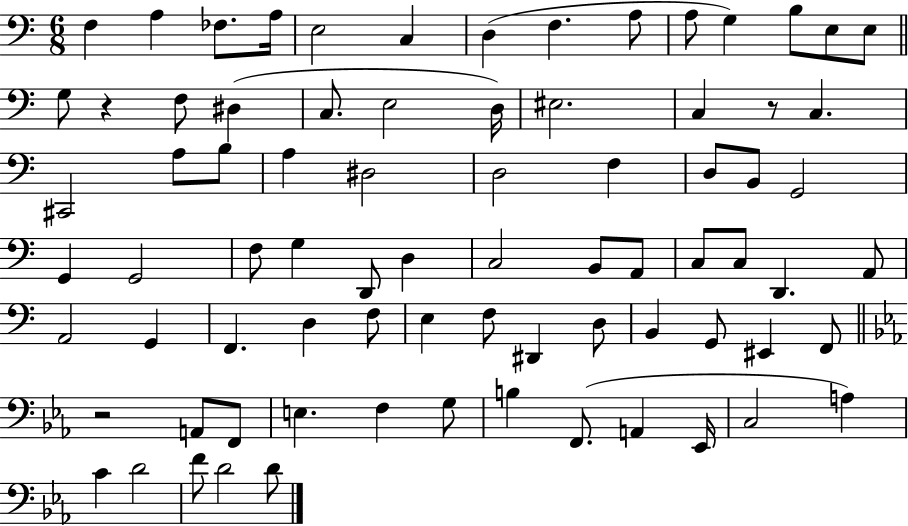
X:1
T:
M:6/8
L:1/8
K:C clef=bass
F,2 A,2 _F,3/2 A,/2 | E,4 C,2 | (D,2 F,3 A, | A, G,2) B, E, E, ||
K:Am clef=bass
G, z2 F, (^D,2 | C,3/2 E,4 D,/2) | ^E,6 | C,2 z C,3 |
^C,,4 A, B, | A,2 ^D,4 | D,4 F,2 | D, B,, G,,4 |
G,,2 G,,4 | F, G,2 D,, D,2 | C,4 B,, A,, | C, C, D,,3 A,, |
A,,4 G,,2 | F,,3 D,2 F, | E,2 F, ^D,,2 =D, | B,,2 G,, ^E,,2 F,, ||
K:Cm clef=bass
z4 =A,, F,, | =E,3 F,2 G, | =B,2 (F,,3/2 =A,,2 E,,/2 | C,4 =A,2) |
C2 D4 | F D4 D |]